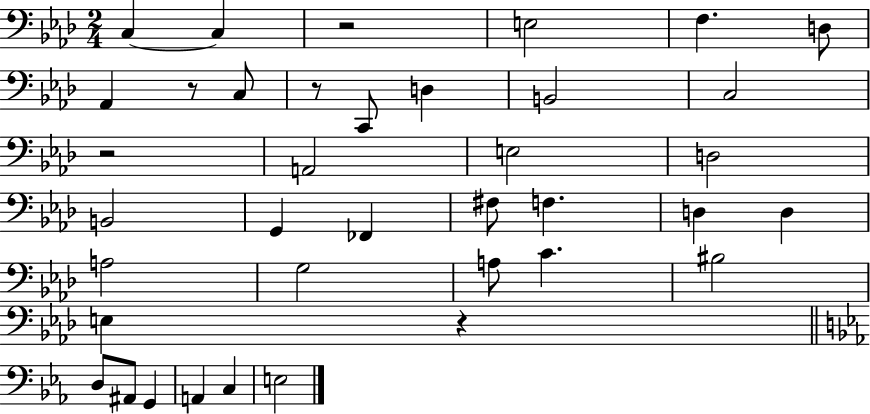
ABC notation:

X:1
T:
M:2/4
L:1/8
K:Ab clef=bass
C,2- C,2 | z4 | =E,4 | F,3 =D, |
A,,2 z C, | z C,, =D,2 | =B,,4 | C,4 |
z4 | =A,,4 | =E,4 | =D,4 |
=B,,4 | G,,2 _F,,2 | ^F, =F,3 | =D,2 =D,2 |
=A,4 | G,4 | =A, C3 | ^B,4 |
=E,2 z2 ||
K:Eb clef=bass
D, ^A,, G,,2 | =A,,2 C,2 | =E,4 |]